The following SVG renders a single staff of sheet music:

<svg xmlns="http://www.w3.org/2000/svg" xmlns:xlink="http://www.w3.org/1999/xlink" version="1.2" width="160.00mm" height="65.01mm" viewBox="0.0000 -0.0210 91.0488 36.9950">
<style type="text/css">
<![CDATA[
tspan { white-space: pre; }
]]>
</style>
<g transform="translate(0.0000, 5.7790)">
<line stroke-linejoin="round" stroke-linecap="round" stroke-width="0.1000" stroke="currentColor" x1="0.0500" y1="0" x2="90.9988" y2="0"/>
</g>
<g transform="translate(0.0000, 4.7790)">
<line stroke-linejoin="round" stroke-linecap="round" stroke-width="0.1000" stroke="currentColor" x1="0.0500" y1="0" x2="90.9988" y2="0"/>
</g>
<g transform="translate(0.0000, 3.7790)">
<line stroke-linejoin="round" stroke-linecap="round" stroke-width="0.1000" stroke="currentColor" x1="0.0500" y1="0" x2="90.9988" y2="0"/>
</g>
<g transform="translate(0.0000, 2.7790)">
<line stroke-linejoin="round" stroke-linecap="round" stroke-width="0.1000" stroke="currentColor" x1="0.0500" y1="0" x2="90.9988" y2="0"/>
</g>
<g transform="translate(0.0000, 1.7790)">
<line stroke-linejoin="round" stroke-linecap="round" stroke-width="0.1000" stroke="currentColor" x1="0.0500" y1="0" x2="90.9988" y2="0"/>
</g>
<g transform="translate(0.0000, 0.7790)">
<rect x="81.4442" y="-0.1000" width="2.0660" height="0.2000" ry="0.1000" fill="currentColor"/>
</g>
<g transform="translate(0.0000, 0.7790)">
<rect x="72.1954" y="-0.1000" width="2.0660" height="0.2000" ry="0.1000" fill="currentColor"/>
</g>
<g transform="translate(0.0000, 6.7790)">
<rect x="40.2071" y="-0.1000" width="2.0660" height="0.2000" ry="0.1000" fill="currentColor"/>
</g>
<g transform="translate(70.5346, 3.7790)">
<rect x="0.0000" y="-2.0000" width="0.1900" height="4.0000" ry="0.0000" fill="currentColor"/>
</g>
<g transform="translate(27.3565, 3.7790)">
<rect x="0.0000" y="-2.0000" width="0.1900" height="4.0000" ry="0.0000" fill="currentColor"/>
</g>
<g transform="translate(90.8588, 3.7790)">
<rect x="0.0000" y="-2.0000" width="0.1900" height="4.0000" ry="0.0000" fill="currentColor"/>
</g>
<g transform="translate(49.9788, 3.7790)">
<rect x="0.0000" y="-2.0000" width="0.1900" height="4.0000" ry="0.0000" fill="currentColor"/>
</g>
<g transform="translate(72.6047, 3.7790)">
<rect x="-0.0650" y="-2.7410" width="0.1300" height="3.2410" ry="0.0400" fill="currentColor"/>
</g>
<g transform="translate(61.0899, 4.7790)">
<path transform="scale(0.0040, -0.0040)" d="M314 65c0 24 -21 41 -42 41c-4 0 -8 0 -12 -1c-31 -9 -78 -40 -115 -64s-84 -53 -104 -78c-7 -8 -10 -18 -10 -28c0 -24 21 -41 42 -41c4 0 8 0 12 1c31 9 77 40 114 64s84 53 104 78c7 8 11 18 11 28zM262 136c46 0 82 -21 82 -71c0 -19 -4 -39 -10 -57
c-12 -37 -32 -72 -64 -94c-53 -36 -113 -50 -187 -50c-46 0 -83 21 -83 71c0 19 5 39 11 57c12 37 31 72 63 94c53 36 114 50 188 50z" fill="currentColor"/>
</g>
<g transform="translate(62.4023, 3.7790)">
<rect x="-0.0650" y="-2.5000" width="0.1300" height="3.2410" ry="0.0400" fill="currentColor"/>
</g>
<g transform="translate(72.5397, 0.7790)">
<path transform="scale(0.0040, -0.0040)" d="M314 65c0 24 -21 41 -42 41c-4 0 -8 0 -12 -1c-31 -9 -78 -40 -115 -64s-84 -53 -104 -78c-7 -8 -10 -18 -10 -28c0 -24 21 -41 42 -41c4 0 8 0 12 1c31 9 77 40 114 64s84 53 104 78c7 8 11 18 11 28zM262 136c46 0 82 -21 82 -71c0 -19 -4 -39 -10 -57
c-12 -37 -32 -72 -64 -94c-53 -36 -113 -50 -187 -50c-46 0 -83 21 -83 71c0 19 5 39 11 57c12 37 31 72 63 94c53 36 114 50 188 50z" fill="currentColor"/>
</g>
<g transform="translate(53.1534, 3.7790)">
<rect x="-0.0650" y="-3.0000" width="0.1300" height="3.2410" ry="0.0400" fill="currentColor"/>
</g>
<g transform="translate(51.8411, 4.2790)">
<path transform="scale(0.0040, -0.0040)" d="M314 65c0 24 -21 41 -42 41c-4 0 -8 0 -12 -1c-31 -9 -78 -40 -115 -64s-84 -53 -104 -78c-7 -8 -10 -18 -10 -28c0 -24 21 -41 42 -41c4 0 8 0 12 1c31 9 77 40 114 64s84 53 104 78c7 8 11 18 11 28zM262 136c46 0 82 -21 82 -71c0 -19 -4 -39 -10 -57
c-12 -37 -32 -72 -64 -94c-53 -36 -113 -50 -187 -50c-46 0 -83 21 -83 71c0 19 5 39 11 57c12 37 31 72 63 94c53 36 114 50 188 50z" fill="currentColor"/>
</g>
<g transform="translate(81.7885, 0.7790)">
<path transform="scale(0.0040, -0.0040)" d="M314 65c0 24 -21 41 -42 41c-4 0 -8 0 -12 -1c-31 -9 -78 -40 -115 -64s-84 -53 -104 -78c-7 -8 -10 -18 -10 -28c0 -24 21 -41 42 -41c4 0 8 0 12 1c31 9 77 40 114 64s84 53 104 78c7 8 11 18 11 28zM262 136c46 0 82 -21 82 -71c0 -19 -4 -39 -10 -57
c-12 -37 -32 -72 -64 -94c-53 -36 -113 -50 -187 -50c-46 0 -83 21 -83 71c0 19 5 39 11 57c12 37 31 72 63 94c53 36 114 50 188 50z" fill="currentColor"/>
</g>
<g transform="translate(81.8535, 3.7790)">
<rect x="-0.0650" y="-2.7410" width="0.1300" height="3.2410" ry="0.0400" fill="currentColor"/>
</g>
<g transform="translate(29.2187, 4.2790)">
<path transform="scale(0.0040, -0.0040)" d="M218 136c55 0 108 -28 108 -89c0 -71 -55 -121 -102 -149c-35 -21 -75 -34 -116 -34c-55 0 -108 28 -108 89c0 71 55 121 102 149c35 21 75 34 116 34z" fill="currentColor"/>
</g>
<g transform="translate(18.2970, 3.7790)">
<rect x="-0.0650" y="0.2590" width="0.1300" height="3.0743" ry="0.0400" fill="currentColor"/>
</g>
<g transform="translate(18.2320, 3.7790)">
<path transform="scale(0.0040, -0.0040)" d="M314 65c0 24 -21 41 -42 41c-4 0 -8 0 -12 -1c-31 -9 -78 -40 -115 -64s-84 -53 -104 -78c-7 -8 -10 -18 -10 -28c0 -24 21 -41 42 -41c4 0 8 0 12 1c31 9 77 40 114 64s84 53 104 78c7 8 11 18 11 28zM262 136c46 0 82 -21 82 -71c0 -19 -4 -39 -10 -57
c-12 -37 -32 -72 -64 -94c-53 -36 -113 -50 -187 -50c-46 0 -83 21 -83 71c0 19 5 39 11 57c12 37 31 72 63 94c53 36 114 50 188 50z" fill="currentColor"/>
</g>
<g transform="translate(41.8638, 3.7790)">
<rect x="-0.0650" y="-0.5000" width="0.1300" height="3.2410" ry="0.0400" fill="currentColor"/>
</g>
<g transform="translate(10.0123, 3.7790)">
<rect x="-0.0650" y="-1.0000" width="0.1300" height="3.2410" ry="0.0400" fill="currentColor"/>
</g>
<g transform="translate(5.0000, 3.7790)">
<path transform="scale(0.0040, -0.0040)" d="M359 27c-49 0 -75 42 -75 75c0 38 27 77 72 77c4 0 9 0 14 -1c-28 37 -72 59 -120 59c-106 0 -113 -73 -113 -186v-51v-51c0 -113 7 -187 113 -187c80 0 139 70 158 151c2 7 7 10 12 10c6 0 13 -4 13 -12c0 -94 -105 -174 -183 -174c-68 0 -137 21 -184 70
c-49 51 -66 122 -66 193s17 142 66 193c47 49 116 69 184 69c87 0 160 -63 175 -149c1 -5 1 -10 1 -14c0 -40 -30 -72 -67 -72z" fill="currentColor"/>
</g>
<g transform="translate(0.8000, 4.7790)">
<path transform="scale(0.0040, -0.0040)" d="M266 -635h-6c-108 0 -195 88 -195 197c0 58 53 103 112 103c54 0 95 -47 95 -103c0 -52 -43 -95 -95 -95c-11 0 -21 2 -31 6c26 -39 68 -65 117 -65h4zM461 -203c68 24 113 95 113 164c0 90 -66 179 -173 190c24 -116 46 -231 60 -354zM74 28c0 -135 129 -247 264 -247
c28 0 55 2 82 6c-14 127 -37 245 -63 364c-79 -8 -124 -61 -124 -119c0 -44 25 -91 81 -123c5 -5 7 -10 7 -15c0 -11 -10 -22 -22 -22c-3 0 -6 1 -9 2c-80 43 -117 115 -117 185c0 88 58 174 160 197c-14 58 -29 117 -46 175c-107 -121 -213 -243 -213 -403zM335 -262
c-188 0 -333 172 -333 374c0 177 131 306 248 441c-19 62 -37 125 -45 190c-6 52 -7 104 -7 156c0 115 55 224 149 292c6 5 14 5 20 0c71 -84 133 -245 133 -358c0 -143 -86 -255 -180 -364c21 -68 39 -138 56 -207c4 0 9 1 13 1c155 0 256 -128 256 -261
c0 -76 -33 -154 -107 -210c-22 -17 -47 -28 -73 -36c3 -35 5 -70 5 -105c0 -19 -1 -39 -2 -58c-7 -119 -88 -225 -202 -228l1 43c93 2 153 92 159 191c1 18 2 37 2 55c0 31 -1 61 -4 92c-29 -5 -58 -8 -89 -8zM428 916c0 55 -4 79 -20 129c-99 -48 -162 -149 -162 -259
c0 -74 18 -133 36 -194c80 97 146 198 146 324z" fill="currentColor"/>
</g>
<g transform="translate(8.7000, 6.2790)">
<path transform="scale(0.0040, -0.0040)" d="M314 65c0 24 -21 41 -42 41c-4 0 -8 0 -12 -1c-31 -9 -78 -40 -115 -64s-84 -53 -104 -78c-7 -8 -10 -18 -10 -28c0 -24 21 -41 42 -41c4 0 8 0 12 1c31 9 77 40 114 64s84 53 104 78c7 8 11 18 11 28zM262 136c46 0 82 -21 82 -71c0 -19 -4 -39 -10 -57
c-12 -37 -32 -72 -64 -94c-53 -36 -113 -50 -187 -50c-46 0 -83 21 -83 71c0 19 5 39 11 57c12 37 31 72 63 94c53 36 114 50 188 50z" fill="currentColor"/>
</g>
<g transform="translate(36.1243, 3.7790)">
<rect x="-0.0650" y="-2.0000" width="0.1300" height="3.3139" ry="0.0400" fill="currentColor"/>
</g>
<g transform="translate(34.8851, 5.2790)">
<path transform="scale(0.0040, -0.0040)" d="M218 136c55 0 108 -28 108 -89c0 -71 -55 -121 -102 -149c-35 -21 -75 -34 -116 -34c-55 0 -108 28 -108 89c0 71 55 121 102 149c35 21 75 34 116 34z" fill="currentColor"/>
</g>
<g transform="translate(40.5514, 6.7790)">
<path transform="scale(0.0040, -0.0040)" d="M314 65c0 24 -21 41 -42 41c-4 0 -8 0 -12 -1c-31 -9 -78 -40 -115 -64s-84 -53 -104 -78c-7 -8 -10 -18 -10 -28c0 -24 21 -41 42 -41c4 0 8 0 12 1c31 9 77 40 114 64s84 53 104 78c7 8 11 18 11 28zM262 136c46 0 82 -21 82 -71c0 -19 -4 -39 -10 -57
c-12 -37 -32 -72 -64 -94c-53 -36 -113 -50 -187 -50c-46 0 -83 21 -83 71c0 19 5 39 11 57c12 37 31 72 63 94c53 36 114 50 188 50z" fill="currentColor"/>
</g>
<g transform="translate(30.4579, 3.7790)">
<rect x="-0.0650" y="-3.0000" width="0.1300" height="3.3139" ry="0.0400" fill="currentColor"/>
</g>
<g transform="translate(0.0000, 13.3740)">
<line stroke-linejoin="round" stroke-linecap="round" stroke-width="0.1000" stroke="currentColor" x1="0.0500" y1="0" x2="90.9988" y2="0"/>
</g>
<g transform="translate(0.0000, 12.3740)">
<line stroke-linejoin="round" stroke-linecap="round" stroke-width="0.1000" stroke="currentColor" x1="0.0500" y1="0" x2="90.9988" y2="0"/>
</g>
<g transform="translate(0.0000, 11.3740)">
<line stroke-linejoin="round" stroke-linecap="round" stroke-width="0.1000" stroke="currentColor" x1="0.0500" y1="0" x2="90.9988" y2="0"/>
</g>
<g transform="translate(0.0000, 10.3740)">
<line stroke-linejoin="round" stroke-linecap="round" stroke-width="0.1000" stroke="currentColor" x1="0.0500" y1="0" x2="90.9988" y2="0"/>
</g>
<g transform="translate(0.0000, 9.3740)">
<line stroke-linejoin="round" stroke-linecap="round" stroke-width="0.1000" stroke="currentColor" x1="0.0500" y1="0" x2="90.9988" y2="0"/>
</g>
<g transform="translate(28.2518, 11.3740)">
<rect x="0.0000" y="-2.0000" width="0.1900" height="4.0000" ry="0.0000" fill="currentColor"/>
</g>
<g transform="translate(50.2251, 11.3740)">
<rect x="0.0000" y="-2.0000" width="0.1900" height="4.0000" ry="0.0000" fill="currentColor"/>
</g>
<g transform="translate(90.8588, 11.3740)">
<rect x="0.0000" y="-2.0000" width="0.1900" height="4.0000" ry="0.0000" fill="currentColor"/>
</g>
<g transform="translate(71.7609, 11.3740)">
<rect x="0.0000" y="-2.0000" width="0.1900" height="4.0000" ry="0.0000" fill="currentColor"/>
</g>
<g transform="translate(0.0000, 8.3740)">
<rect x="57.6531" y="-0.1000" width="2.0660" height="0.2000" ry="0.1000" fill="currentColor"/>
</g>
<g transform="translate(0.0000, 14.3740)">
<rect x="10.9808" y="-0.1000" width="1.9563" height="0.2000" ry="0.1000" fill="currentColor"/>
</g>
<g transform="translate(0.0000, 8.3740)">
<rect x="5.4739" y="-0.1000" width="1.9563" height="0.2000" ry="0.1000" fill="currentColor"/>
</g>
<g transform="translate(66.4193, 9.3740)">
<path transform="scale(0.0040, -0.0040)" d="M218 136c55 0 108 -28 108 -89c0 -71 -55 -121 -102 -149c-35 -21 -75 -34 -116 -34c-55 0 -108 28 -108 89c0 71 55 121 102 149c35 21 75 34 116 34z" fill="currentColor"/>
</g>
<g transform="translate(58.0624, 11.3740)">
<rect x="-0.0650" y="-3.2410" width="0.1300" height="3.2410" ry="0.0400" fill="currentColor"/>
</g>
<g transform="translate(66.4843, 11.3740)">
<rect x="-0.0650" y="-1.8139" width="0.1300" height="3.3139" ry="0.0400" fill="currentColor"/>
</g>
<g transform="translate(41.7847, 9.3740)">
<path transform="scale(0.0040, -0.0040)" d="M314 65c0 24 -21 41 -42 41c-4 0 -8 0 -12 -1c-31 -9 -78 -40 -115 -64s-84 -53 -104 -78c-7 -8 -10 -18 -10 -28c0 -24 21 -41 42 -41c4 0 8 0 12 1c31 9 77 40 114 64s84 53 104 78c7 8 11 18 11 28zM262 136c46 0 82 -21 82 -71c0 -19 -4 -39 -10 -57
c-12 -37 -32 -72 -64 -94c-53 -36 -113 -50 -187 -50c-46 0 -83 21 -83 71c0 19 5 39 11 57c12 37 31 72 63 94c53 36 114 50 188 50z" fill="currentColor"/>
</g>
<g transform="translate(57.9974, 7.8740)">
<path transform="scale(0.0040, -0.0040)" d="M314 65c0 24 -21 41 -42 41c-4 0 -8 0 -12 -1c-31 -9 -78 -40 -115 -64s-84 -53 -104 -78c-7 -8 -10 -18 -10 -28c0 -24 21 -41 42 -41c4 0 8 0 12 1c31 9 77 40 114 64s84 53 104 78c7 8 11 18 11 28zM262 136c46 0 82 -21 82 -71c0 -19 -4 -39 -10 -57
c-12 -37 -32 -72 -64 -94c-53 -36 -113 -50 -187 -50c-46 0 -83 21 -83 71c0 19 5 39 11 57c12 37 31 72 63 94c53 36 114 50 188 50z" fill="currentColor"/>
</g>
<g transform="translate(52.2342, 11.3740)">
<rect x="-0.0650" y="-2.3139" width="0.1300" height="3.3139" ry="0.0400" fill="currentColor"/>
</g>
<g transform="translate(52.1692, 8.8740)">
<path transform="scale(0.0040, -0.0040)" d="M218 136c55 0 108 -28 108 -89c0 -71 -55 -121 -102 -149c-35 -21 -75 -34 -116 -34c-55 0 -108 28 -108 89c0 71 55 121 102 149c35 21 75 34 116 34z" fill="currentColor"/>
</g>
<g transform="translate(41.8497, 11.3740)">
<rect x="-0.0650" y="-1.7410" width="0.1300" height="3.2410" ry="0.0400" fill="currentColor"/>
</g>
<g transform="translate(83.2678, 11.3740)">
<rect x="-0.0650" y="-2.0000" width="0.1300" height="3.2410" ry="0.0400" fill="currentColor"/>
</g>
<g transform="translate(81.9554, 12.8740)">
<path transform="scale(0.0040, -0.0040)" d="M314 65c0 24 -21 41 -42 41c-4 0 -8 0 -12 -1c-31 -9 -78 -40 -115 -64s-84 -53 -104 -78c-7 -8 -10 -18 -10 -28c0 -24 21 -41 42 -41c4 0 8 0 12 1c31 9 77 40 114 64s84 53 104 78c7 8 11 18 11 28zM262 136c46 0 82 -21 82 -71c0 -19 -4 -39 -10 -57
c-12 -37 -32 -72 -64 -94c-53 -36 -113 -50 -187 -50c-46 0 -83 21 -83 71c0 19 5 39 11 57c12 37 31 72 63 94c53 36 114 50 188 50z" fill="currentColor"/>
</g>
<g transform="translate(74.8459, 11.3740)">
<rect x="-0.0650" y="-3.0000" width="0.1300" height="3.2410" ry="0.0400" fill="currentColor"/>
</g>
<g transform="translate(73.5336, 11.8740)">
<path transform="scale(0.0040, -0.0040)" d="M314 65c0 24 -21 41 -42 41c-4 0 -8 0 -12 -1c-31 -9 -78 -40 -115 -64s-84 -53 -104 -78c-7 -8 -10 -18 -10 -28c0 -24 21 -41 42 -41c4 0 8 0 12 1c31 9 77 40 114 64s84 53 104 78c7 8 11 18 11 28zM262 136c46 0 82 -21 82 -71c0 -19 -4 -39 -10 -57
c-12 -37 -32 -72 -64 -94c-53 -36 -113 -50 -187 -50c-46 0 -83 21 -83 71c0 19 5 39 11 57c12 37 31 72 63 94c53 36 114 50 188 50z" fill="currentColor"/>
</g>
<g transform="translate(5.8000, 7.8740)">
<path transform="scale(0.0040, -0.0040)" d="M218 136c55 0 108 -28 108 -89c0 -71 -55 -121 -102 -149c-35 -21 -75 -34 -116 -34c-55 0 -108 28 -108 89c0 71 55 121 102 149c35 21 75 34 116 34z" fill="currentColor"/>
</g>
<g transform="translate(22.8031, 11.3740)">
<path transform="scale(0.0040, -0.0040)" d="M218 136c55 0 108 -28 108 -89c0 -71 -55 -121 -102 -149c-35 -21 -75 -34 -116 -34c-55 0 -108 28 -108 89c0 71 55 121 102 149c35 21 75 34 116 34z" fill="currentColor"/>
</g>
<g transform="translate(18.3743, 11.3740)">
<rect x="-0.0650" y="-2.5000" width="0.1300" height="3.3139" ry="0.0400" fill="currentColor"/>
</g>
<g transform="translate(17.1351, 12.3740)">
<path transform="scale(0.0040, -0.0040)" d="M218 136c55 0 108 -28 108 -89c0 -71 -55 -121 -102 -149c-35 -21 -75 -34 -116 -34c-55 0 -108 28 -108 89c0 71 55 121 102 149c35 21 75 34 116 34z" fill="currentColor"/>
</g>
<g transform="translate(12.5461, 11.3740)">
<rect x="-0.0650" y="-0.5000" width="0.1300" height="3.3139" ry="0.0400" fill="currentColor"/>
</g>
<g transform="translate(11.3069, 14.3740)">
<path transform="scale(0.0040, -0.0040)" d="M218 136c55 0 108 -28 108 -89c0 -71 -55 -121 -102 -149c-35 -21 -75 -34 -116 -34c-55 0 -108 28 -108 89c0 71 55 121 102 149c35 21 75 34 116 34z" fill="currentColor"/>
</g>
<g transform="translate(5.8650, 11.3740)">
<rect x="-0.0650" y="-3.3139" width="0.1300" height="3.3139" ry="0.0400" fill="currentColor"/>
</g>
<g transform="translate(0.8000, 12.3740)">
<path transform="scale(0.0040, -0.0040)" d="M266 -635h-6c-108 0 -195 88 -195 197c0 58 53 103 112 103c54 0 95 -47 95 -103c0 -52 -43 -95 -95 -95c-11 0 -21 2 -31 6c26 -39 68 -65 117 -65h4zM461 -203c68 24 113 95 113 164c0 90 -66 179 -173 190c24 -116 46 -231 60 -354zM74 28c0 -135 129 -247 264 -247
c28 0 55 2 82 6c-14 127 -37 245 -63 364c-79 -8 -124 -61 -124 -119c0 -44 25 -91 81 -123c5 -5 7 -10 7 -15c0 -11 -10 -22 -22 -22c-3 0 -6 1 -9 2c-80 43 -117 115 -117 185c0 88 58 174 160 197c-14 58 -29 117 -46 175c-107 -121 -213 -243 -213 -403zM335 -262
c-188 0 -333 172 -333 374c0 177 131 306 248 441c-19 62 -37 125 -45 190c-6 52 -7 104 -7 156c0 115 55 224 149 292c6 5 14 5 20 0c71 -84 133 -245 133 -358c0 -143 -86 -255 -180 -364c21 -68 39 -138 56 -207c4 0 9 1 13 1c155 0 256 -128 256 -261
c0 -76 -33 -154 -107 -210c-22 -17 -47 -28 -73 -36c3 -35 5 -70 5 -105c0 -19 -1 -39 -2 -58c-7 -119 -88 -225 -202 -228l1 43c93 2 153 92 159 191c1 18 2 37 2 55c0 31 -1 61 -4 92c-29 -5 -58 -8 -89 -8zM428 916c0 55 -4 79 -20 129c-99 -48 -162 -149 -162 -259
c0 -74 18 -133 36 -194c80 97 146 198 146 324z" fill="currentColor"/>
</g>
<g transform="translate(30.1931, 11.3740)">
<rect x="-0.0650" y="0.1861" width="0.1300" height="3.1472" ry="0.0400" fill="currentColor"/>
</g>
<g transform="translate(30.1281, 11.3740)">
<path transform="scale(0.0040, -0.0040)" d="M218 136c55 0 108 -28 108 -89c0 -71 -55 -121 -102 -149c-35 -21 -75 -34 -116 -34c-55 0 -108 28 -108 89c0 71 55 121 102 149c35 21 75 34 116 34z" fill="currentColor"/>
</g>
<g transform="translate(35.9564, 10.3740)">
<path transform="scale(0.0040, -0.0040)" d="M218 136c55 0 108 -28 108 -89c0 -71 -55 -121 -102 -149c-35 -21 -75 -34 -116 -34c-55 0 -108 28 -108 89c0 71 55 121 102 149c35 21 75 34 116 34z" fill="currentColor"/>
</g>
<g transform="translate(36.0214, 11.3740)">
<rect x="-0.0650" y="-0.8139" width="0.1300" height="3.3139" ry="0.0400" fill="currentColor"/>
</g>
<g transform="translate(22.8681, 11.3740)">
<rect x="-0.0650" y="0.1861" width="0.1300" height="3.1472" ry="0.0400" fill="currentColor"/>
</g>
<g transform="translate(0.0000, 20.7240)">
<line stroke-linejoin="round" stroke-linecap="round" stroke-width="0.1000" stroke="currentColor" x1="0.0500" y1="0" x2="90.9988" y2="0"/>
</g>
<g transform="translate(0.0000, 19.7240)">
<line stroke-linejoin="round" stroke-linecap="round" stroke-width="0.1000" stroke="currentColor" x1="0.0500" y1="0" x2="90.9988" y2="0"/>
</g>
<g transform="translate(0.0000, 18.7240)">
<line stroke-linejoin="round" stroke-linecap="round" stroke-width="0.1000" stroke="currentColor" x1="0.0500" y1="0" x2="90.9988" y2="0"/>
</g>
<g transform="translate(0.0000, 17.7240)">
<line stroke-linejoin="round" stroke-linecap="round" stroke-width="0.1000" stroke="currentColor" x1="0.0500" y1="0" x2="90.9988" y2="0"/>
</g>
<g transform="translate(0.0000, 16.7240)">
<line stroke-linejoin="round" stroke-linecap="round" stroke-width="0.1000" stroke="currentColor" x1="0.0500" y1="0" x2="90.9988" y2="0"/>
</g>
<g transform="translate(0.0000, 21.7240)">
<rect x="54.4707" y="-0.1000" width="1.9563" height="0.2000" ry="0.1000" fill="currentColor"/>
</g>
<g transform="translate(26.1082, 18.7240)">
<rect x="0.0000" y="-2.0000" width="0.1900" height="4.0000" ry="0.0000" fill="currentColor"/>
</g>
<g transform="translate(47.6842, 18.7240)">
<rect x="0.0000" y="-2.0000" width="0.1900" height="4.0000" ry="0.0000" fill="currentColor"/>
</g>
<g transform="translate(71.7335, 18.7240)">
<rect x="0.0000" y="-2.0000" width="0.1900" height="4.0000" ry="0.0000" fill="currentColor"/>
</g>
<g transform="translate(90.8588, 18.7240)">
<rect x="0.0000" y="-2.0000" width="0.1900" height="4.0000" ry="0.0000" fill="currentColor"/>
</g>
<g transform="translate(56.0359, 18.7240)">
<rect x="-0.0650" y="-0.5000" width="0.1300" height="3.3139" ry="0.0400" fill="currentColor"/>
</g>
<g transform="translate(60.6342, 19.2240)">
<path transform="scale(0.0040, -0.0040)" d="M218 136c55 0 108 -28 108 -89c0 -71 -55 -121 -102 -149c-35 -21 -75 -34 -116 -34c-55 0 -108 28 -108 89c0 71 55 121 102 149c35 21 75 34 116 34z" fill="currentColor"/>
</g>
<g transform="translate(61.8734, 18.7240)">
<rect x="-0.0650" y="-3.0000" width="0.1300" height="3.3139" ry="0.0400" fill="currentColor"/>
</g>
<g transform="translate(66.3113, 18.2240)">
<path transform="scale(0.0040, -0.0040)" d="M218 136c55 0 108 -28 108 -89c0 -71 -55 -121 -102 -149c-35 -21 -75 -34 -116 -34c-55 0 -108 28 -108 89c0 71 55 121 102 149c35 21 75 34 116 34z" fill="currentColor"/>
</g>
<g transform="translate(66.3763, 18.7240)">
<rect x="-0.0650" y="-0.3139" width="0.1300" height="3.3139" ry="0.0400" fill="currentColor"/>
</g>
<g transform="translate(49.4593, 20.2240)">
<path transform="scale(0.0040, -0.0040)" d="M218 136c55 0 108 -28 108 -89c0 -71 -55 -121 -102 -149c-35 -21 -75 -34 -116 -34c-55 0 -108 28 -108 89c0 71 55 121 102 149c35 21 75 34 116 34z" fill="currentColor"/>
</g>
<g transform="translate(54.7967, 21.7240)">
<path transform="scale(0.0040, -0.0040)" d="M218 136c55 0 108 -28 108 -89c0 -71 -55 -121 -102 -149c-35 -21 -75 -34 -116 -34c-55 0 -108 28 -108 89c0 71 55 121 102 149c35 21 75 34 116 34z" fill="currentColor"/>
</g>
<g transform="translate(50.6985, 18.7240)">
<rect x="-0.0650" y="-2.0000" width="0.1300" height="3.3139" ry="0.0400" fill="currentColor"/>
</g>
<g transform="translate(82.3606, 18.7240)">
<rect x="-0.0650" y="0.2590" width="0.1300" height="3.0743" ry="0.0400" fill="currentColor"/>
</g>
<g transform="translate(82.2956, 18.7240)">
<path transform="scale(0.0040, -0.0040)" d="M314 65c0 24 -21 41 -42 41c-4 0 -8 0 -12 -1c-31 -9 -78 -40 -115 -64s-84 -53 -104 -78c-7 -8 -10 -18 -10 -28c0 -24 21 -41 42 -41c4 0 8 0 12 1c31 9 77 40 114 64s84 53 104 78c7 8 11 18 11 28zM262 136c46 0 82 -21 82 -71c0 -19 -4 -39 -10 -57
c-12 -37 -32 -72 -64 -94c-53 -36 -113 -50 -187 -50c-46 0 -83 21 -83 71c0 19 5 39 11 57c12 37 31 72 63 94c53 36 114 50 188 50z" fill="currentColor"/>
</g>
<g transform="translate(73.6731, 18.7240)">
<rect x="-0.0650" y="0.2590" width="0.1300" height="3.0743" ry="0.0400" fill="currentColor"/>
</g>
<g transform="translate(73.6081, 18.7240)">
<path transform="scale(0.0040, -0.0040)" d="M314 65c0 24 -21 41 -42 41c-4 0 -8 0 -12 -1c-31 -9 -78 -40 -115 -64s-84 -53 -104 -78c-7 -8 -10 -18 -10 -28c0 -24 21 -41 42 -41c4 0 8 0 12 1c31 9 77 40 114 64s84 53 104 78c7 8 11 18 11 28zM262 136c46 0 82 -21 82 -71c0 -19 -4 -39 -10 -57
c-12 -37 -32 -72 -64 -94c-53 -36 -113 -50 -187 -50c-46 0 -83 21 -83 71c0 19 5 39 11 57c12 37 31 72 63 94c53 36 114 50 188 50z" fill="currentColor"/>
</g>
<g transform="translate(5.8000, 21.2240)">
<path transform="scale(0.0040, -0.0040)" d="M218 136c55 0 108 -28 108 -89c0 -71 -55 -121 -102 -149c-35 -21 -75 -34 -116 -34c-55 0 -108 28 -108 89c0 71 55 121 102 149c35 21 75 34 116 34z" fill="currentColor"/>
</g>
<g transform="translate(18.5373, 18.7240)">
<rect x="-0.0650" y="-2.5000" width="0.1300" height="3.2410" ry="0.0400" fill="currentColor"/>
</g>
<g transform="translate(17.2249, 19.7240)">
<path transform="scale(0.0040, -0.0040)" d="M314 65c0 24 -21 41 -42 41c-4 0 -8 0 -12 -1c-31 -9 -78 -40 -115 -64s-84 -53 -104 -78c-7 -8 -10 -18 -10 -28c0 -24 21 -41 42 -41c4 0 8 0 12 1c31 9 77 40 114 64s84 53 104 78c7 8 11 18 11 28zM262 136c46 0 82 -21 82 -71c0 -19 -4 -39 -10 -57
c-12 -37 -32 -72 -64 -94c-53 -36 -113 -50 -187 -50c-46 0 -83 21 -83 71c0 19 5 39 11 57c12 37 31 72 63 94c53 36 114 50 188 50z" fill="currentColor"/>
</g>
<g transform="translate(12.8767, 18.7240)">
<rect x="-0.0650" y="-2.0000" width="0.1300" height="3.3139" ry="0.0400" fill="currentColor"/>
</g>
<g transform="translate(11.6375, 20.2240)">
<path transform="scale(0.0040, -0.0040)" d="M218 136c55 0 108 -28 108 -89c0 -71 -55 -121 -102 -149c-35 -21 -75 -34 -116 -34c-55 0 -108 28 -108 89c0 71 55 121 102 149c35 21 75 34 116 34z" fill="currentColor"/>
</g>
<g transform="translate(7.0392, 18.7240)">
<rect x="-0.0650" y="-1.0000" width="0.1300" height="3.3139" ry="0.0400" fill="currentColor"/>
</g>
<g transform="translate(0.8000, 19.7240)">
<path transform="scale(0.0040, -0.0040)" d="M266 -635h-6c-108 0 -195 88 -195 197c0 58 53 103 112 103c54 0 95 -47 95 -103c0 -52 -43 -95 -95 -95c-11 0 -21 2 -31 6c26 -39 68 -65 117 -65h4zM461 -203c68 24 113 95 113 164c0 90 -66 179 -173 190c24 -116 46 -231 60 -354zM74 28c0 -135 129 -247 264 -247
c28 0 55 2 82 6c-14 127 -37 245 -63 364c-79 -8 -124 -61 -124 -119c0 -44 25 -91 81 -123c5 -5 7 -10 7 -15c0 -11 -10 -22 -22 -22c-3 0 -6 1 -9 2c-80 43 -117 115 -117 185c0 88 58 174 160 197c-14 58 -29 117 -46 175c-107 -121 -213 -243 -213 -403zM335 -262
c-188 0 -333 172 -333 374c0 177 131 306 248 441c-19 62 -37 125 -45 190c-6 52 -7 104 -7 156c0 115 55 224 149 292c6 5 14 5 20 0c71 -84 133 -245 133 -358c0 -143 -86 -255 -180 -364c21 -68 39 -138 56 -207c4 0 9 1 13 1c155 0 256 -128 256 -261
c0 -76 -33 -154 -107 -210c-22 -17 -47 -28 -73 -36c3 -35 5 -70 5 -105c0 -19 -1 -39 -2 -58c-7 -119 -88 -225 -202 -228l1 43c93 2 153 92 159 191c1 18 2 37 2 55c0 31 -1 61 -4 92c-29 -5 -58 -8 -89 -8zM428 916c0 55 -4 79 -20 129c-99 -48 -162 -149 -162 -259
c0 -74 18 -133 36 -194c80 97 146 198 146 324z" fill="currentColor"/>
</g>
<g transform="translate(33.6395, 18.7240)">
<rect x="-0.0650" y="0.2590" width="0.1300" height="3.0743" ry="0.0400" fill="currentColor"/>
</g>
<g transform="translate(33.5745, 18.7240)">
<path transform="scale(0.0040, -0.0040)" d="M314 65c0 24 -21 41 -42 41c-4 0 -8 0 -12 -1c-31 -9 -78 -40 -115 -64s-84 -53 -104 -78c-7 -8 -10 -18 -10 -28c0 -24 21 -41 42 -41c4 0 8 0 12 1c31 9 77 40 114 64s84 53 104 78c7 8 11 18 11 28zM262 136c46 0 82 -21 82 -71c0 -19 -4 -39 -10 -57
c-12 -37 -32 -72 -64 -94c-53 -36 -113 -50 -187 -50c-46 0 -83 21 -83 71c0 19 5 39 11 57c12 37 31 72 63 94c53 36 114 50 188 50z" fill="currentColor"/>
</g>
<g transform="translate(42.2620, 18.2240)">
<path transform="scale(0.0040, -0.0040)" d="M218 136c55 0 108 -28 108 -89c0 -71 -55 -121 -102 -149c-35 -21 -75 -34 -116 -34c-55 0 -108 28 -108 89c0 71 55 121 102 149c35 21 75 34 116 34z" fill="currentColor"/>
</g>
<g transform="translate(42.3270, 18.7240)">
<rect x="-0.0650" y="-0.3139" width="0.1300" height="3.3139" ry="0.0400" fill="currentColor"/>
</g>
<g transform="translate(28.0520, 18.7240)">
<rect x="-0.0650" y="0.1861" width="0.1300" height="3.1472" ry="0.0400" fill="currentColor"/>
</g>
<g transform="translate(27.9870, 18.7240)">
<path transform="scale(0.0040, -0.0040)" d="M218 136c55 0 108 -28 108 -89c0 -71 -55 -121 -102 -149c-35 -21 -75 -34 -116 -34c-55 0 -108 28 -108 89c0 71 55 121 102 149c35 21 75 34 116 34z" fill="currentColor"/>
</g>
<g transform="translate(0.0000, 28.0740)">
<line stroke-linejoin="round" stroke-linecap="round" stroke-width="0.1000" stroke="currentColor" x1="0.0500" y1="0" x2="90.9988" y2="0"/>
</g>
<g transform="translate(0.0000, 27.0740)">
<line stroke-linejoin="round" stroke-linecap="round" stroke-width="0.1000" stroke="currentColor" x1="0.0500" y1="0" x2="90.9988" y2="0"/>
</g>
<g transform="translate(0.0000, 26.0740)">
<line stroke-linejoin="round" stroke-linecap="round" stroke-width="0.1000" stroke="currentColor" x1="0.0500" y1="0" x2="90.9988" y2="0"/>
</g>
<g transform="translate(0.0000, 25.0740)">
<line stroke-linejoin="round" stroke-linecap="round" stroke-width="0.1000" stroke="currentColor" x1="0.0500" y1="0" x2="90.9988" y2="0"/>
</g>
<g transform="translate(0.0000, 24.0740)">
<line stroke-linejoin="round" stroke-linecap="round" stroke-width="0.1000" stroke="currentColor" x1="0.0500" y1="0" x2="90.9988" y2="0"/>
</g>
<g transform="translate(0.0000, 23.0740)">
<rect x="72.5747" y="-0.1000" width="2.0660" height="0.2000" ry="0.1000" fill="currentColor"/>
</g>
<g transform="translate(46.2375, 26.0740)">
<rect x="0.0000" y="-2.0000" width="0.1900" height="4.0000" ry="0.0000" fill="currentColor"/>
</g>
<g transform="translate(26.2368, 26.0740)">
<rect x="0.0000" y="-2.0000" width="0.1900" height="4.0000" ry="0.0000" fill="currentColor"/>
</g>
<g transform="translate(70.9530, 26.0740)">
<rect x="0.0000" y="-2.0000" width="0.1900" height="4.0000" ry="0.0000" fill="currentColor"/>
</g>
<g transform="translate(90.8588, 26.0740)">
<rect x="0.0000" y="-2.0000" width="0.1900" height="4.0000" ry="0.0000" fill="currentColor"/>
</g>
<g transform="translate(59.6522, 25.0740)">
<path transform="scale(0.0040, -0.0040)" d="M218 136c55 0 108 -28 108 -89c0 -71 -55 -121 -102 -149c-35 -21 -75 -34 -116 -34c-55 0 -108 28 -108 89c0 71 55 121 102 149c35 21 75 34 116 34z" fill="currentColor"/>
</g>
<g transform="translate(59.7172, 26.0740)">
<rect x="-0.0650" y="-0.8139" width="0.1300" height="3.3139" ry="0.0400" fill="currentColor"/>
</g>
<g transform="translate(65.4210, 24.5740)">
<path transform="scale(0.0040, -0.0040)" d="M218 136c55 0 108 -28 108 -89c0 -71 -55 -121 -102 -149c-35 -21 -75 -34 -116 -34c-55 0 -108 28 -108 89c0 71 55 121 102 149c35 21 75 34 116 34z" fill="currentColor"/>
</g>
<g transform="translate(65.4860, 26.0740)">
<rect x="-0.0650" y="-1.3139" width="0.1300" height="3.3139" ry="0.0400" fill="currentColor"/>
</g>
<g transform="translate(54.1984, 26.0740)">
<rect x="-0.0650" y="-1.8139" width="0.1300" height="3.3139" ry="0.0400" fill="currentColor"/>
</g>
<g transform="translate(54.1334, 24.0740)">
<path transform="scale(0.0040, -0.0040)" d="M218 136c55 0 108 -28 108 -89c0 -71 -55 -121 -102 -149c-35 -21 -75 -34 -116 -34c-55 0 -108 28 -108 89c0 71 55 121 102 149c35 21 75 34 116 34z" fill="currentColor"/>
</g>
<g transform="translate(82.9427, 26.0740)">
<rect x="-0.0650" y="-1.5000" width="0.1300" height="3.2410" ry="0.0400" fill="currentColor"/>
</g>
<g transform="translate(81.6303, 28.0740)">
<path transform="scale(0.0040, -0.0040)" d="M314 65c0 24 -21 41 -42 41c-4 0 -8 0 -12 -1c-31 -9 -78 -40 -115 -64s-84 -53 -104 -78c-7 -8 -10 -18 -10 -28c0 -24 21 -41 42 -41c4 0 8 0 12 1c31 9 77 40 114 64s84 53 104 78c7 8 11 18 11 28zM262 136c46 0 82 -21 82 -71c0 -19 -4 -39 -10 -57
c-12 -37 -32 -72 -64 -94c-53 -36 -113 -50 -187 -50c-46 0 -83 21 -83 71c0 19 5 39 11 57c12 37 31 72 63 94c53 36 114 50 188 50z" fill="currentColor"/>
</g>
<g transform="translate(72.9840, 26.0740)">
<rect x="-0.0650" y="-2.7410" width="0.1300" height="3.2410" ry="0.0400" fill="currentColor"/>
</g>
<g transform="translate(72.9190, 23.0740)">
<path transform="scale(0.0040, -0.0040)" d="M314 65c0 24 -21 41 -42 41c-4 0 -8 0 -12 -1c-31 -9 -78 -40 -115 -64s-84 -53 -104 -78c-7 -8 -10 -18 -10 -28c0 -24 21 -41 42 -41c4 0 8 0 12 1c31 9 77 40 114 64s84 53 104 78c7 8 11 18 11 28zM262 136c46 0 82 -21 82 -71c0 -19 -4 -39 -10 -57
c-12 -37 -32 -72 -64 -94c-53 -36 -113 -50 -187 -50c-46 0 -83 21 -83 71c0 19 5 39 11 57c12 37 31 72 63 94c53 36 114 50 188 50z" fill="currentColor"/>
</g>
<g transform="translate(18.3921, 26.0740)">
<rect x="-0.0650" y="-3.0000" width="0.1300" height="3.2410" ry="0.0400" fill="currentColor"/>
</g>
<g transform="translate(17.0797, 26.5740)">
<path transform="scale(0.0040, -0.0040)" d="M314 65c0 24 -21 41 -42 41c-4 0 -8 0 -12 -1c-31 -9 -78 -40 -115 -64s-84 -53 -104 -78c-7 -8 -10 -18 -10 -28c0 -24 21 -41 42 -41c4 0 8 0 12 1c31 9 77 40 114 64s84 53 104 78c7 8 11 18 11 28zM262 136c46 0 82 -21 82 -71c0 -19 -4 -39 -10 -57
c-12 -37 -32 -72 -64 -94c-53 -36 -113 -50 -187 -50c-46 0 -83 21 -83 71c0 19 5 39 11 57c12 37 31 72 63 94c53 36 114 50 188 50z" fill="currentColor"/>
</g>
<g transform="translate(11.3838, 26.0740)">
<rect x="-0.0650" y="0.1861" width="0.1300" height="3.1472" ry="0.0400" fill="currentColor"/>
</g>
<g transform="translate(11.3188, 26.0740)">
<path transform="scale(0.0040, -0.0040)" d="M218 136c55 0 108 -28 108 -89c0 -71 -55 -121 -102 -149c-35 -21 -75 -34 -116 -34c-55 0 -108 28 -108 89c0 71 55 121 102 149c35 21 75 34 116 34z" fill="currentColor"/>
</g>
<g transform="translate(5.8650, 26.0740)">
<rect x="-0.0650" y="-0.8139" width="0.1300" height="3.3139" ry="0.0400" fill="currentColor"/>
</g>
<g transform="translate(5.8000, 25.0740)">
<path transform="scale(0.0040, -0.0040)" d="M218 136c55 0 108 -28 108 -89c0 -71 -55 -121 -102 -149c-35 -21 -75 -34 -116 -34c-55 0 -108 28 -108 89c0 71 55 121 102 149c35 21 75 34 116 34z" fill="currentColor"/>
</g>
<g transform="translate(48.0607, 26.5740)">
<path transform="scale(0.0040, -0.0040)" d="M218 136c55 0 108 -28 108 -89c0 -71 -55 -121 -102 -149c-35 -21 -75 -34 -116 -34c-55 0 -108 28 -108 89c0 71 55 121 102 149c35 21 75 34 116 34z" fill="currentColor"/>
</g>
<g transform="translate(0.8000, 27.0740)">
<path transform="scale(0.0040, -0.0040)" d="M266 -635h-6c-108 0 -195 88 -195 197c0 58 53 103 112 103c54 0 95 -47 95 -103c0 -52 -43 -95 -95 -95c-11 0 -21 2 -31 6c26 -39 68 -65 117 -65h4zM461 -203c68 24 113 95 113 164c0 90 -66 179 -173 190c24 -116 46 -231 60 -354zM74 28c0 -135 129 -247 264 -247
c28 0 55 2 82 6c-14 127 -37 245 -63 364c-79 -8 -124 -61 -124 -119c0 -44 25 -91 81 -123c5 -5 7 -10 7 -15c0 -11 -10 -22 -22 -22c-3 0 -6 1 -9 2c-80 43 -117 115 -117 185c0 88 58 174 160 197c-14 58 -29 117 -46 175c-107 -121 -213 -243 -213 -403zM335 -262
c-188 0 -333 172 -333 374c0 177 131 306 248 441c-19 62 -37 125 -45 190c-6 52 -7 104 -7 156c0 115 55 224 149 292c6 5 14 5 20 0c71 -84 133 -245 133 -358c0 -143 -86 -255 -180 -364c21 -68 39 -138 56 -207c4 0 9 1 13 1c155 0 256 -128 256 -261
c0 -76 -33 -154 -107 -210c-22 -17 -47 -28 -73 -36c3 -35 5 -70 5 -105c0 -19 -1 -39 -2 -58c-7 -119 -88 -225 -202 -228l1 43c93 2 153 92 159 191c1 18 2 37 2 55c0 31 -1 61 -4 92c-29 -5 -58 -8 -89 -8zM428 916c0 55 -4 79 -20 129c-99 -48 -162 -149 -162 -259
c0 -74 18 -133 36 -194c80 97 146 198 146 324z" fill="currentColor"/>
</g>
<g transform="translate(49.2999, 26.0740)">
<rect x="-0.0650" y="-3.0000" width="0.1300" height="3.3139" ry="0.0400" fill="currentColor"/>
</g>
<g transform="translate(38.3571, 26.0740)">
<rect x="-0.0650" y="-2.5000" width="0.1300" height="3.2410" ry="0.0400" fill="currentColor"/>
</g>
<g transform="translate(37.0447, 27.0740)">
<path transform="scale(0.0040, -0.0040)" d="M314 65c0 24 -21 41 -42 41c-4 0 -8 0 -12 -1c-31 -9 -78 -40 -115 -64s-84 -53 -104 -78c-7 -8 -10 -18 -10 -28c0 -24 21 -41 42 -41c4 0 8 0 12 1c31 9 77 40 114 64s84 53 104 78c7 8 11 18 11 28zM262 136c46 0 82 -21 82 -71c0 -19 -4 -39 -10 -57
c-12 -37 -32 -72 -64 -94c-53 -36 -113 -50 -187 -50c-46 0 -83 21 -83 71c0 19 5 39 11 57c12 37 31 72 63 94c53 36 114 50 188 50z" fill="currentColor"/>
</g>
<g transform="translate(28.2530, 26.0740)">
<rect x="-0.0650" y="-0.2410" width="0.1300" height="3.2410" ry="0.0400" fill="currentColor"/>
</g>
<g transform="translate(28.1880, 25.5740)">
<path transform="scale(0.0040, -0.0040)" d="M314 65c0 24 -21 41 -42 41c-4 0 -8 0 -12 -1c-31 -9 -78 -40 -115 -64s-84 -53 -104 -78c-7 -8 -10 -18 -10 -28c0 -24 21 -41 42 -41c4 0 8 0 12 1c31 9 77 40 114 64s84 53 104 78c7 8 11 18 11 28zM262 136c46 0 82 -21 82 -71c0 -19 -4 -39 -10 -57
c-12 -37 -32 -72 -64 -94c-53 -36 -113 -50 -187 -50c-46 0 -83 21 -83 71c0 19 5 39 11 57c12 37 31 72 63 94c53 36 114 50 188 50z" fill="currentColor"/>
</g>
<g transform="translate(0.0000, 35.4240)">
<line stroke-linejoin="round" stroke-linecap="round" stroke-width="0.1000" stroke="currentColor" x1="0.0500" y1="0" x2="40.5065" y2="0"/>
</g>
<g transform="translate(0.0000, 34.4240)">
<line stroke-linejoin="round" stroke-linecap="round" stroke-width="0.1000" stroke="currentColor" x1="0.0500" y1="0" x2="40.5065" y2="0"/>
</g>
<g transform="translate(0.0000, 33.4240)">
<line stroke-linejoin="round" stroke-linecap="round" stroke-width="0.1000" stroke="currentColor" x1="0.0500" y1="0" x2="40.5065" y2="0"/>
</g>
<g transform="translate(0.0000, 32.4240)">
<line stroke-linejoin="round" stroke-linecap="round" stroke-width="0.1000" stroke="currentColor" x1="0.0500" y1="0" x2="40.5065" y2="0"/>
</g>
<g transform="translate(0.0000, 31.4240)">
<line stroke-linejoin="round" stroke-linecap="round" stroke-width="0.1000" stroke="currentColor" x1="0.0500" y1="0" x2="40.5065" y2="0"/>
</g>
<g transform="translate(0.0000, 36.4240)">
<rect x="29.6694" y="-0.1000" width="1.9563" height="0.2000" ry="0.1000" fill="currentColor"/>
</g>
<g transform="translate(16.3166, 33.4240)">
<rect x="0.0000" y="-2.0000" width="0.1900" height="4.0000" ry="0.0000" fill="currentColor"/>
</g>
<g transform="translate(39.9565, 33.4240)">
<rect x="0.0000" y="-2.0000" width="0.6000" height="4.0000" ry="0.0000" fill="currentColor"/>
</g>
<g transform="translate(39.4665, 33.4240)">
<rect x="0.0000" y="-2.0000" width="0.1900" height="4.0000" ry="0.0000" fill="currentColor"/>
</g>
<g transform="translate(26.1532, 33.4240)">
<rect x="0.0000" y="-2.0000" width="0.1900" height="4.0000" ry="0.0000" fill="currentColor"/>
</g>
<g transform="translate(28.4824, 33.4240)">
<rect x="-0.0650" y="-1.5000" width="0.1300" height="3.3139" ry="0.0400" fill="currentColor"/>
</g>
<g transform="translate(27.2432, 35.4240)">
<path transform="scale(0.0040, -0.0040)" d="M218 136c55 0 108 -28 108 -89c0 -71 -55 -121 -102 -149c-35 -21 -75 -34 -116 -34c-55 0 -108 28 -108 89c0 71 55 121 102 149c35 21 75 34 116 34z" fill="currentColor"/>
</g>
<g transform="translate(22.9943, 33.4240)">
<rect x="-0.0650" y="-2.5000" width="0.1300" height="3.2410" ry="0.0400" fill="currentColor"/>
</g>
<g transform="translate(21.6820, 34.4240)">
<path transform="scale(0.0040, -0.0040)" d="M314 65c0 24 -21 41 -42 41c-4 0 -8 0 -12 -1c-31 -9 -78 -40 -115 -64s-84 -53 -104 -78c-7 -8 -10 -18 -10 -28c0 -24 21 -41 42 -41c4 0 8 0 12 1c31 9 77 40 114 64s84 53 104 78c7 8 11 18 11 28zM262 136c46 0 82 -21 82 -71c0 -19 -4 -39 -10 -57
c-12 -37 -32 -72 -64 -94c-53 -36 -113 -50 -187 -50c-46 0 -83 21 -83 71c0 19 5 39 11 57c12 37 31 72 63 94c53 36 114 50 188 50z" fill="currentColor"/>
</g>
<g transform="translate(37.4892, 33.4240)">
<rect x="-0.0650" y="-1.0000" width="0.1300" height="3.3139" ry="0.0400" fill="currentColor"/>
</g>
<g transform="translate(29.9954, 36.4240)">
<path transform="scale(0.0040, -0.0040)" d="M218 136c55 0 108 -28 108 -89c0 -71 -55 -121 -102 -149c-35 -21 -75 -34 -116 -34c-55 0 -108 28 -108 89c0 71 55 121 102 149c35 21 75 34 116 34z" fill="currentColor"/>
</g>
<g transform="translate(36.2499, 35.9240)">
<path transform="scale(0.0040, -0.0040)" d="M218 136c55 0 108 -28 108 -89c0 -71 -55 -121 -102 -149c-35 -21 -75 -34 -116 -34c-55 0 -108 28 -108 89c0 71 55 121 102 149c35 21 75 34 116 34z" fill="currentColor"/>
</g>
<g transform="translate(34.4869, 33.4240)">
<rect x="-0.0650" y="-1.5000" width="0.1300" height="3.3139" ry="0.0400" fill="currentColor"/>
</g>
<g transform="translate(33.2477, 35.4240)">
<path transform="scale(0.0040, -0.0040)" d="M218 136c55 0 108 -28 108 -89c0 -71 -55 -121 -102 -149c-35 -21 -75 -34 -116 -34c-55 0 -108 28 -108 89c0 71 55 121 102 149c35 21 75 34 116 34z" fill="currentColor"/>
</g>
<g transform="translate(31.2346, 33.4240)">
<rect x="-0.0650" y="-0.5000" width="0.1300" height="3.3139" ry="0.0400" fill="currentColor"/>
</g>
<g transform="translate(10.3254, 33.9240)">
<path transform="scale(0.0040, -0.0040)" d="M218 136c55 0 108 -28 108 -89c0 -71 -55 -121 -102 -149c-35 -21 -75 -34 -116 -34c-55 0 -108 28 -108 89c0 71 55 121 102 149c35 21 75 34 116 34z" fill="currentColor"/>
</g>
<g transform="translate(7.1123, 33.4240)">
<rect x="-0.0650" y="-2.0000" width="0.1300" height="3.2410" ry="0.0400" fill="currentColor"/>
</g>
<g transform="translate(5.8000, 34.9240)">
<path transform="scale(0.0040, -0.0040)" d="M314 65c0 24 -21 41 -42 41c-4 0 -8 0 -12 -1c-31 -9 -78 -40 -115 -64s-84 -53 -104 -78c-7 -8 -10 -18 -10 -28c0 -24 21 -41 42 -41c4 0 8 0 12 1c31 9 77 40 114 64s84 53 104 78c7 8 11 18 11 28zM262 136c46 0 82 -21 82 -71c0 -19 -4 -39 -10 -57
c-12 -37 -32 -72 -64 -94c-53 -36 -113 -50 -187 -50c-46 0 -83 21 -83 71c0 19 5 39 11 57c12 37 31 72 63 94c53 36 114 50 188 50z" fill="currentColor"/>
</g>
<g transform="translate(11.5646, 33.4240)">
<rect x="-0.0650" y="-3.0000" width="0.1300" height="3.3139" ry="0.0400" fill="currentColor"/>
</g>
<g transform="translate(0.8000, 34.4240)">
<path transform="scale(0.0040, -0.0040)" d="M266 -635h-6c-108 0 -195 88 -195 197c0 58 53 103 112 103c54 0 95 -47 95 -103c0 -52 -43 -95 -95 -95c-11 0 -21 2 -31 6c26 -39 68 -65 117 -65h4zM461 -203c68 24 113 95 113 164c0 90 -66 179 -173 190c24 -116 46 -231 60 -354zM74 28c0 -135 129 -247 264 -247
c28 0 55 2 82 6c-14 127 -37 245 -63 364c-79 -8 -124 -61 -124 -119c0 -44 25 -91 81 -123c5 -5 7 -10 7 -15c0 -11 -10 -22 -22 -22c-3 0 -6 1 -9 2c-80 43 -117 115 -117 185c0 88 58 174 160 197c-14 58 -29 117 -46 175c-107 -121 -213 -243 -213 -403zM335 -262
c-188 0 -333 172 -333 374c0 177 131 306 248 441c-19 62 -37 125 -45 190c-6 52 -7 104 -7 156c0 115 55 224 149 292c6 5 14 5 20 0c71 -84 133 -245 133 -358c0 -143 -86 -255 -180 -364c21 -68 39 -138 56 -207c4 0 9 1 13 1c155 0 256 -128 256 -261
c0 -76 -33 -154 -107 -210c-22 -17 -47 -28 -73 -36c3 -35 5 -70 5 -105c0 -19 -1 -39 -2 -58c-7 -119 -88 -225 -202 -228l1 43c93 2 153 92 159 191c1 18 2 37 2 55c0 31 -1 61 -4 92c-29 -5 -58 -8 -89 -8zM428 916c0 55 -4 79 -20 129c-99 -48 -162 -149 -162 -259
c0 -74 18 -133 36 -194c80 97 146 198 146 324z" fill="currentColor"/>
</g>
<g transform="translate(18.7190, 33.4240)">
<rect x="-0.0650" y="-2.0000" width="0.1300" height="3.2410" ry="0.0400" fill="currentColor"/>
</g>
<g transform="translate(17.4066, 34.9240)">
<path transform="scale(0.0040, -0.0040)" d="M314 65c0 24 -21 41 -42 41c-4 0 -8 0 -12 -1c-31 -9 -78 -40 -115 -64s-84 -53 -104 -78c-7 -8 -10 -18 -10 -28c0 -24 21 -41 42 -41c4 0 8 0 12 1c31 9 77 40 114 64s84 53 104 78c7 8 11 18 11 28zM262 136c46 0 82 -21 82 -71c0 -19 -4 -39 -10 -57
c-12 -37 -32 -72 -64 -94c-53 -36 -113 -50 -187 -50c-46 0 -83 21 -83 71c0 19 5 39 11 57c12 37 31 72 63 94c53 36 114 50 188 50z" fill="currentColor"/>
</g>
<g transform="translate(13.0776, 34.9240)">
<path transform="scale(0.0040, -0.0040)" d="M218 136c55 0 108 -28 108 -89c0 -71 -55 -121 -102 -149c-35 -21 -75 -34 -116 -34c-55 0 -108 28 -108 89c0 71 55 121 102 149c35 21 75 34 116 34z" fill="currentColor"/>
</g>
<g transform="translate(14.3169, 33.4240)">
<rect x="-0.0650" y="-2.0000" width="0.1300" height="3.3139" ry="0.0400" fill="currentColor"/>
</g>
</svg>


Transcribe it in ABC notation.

X:1
T:
M:C
L:1/8
K:C
D4 B4 | A2 F2 C4 | A4 G4 | a4 a4 |
b2 C2 G2 B2 | B2 d2 f4 | g2 b4 f2 | A4 F4 |
D2 F2 G4 | B2 B4 c2 | F2 C2 A2 c2 | B4 B4 |
d2 B2 A4 | c4 G4 | A2 f2 d2 e2 | a4 E4 |
F4 A2 F2 | F4 G4 | E2 C2 E2 D2 |]